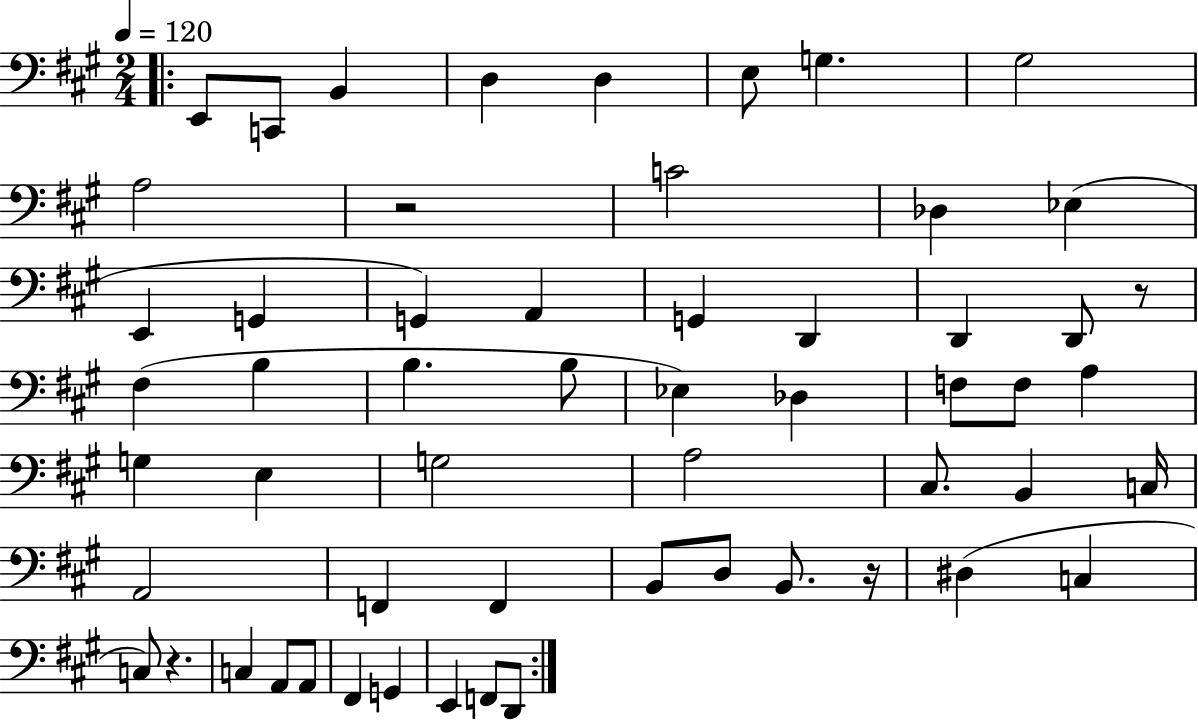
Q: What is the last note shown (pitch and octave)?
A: D2